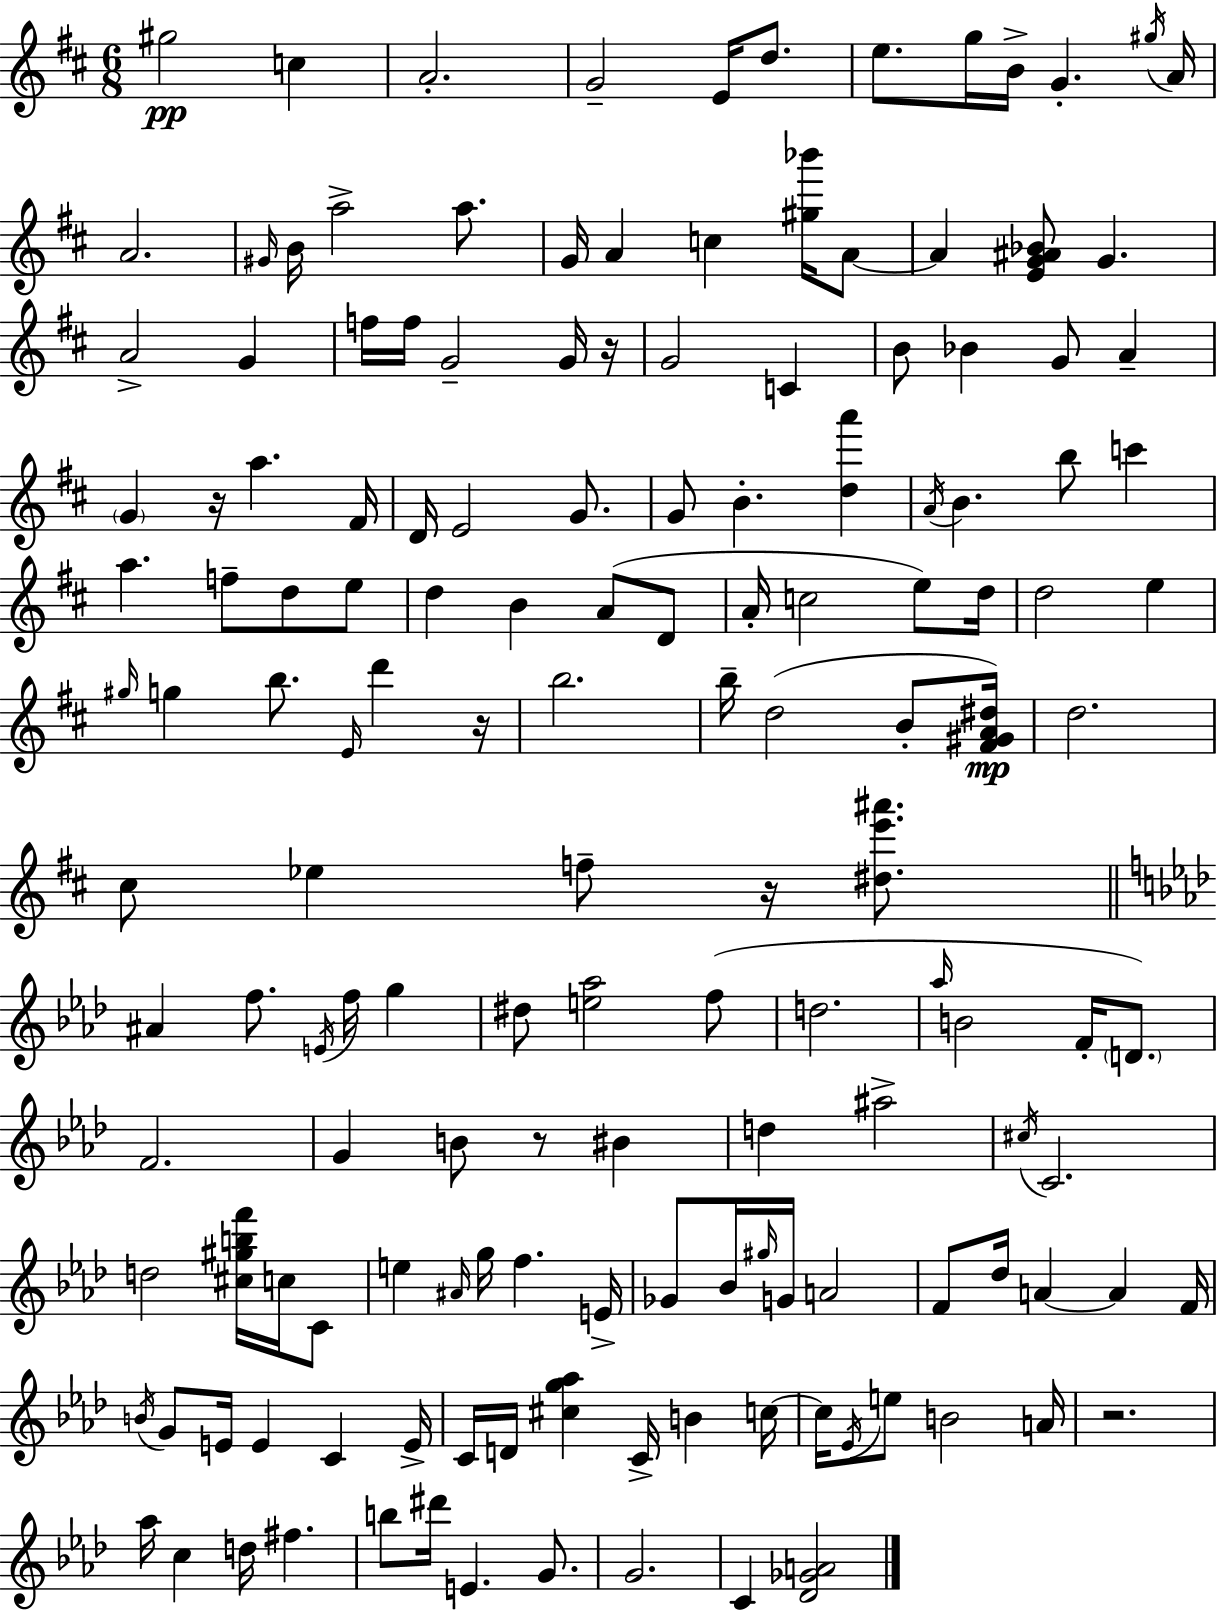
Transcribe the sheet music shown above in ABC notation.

X:1
T:
M:6/8
L:1/8
K:D
!pp!^g4 =c2 | .A6 | !tenuto!G4 E/2 d3/2 | e3/2 g/2 !accent!B/2 .G3 {/^g/2} A/2 |
A6 | {^G/2} B/2 !accent!a4 a3/2 | G/2 A2 =c2 [^g_b']/2 A- | A2 [EG^A_B] G3 |
!accent!A4 G2 | =f/2 =f/2 !tenuto!G4 G/2 z/2 | G4 =C2 | B _B2 G !tenuto!A2 |
G2 z/2 a3 F/2 | D/2 E4 G3/2 | G .B3 [da']2 | {/A/2} B3 b =c'2 |
a3 !tenuto!=f d e | d2 B2 (A D | .A/2 =c4 e) d/2 | d4 e2 |
{^g/2} =g2 b3/2 {E/2} d'2 z/2 | b6 | !tenuto!b/2 (d4 .B !mp![F^GA^d]/2) | d6 |
c _e2 !tenuto!=f z/2 [^d=e'^a']3/2 ||
K:Ab
^A2 f3/2 {/=E/2} f/2 g2 | ^d [=ea]4 (f | =d6 | {a/2} =B4 .F/2 =D3/2) |
F6 | G2 =B z ^B2 | =d2 !accent!^a4 | {/^c/2} =C6 |
=d4 [^c^g=bf']/2 =c/2 =C | =e2 {^A/2} g/2 f3 !accent!=E/2 | _G B/2 {^g/2} =G/2 =A4 | F d/2 =A2- =A2 F/2 |
{/=B/2} G =E/2 =E2 C2 !accent!=E/2 | C/2 =D/2 [^cga]2 !accent!=C/2 =B2 =c/2- | c/2 {/E/2} =e =B4 =A/2 | z6 |
a/2 c2 =d/2 ^f3 | =b ^d'/2 =E3 G3/2 | G6 | C2 [D_G=A]4 |]